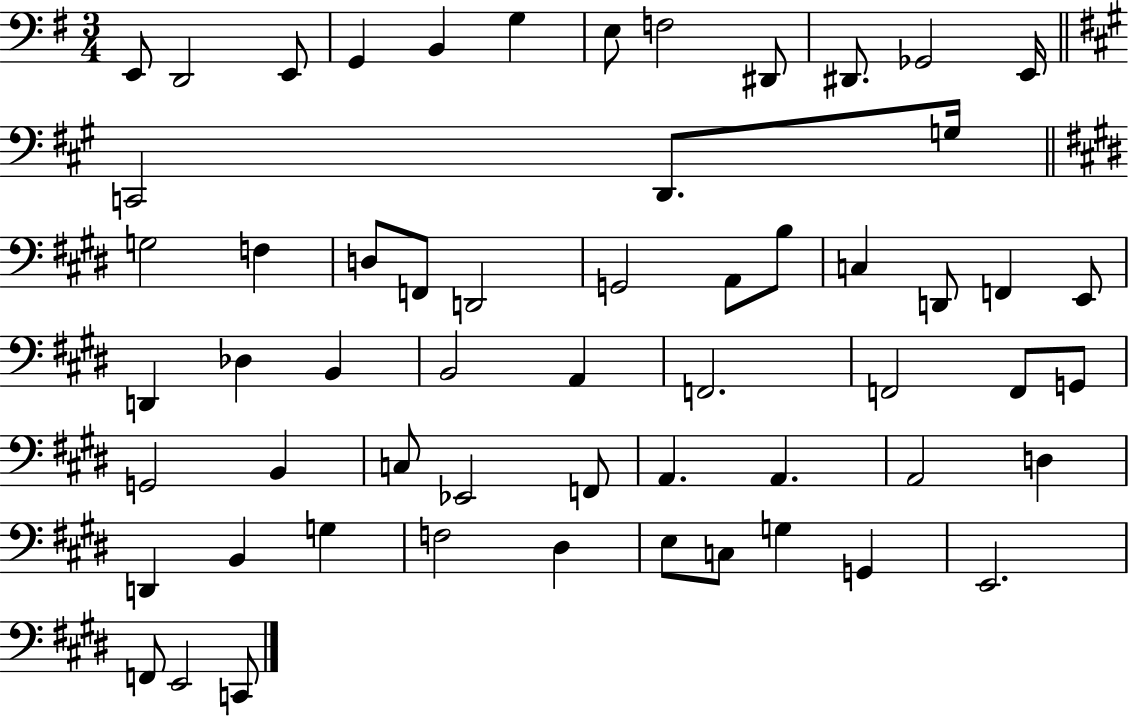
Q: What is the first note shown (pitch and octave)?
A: E2